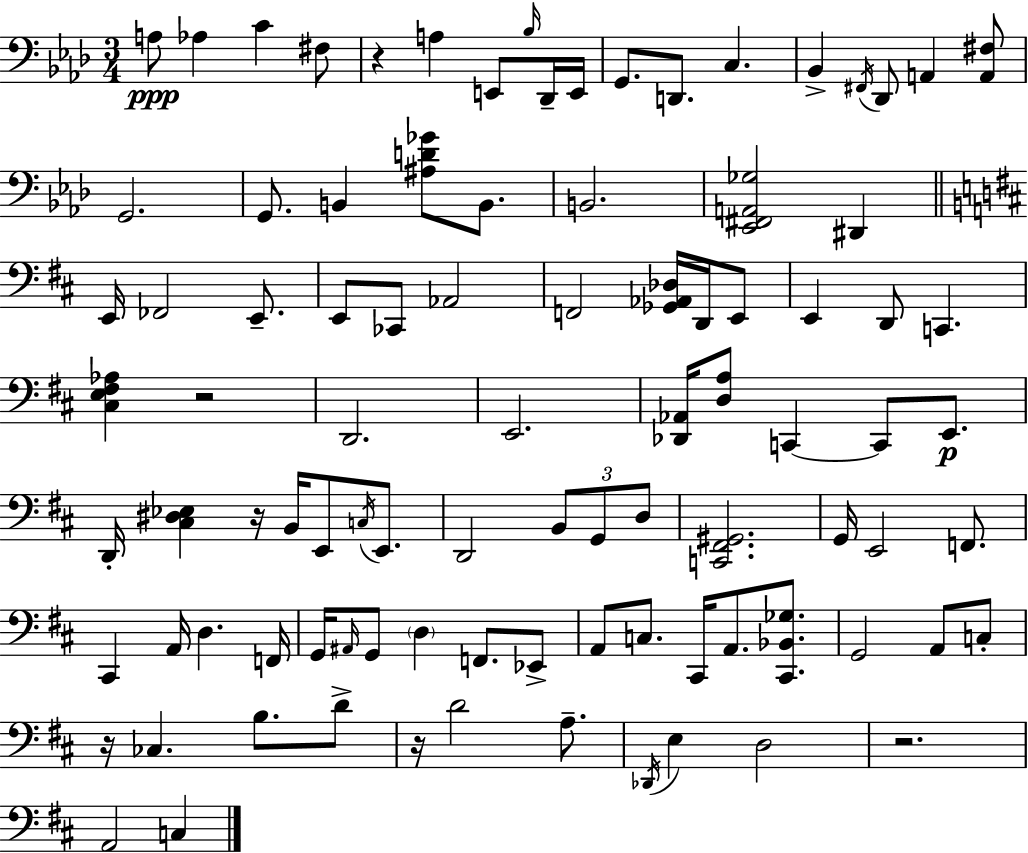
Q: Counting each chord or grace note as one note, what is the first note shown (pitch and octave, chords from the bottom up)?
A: A3